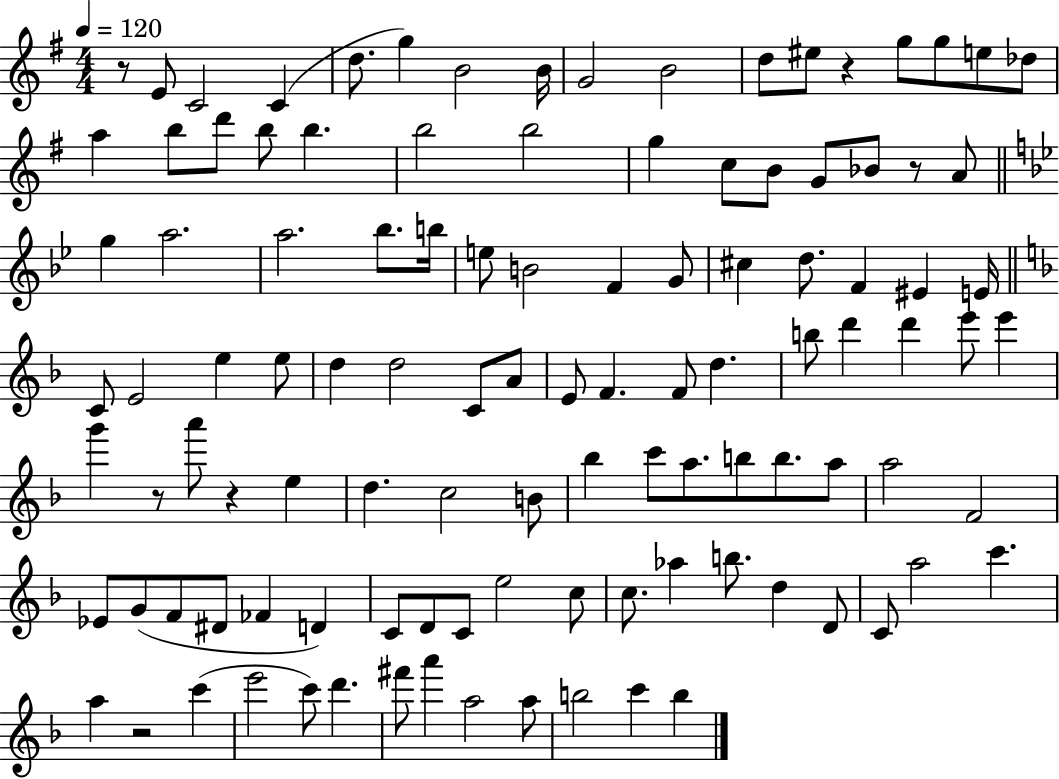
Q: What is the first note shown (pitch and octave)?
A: E4